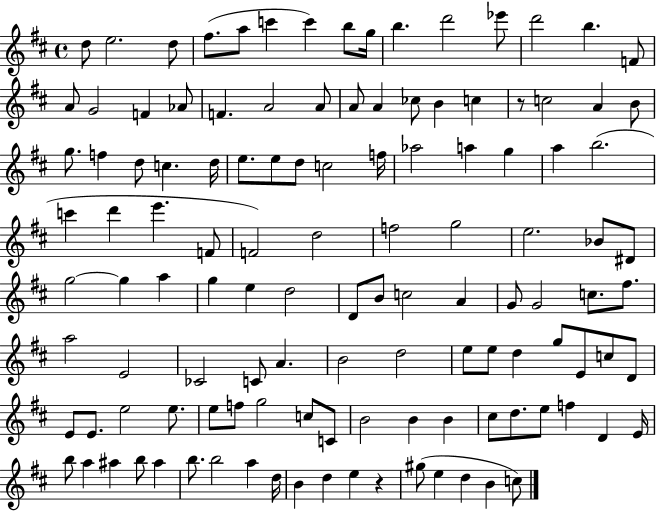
{
  \clef treble
  \time 4/4
  \defaultTimeSignature
  \key d \major
  d''8 e''2. d''8 | fis''8.( a''8 c'''4 c'''4) b''8 g''16 | b''4. d'''2 ees'''8 | d'''2 b''4. f'8 | \break a'8 g'2 f'4 aes'8 | f'4. a'2 a'8 | a'8 a'4 ces''8 b'4 c''4 | r8 c''2 a'4 b'8 | \break g''8. f''4 d''8 c''4. d''16 | e''8. e''8 d''8 c''2 f''16 | aes''2 a''4 g''4 | a''4 b''2.( | \break c'''4 d'''4 e'''4. f'8 | f'2) d''2 | f''2 g''2 | e''2. bes'8 dis'8 | \break g''2~ g''4 a''4 | g''4 e''4 d''2 | d'8 b'8 c''2 a'4 | g'8 g'2 c''8. fis''8. | \break a''2 e'2 | ces'2 c'8 a'4. | b'2 d''2 | e''8 e''8 d''4 g''8 e'8 c''8 d'8 | \break e'8 e'8. e''2 e''8. | e''8 f''8 g''2 c''8 c'8 | b'2 b'4 b'4 | cis''8 d''8. e''8 f''4 d'4 e'16 | \break b''8 a''4 ais''4 b''8 ais''4 | b''8. b''2 a''4 d''16 | b'4 d''4 e''4 r4 | gis''8( e''4 d''4 b'4 c''8) | \break \bar "|."
}